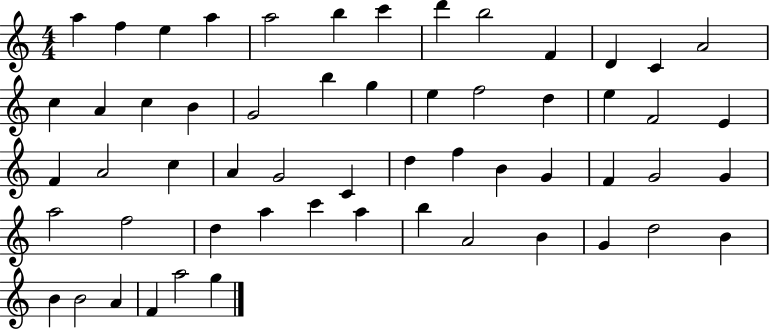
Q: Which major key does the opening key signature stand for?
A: C major